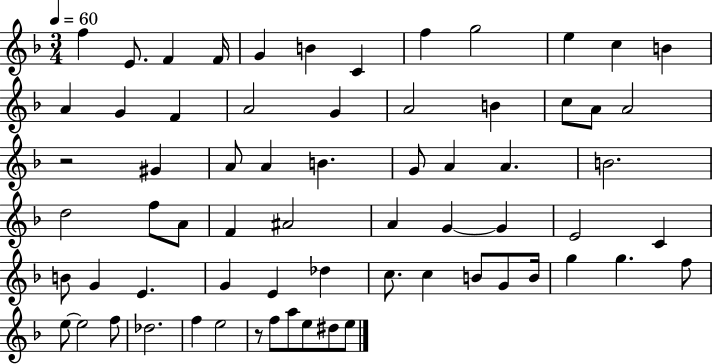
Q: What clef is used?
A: treble